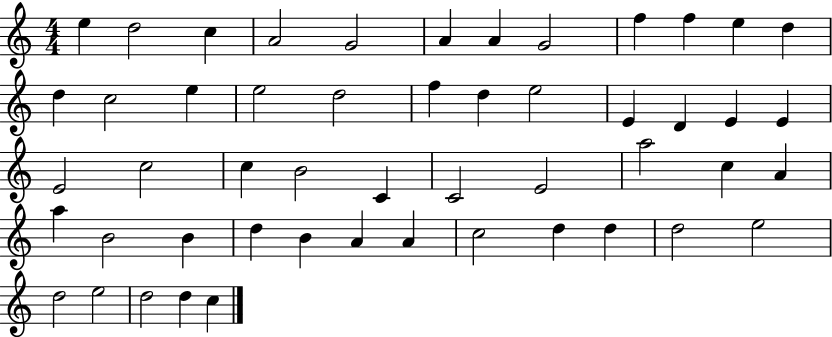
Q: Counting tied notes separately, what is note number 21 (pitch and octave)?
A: E4